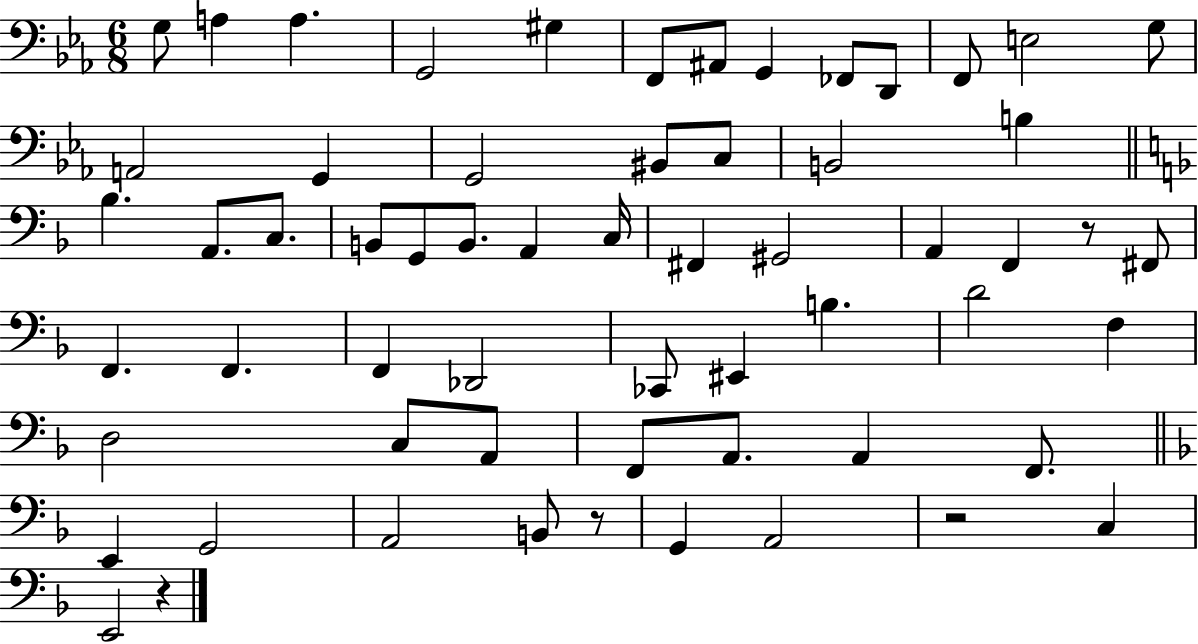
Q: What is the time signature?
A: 6/8